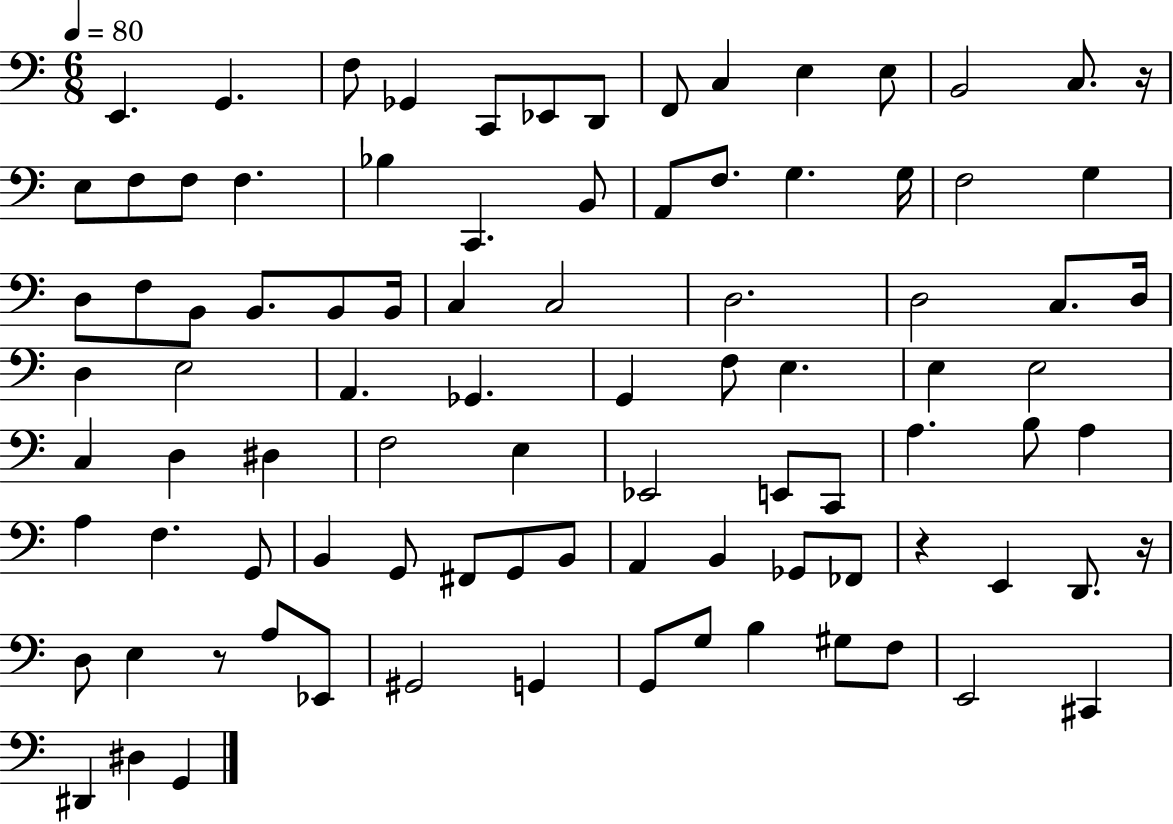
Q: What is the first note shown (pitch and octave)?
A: E2